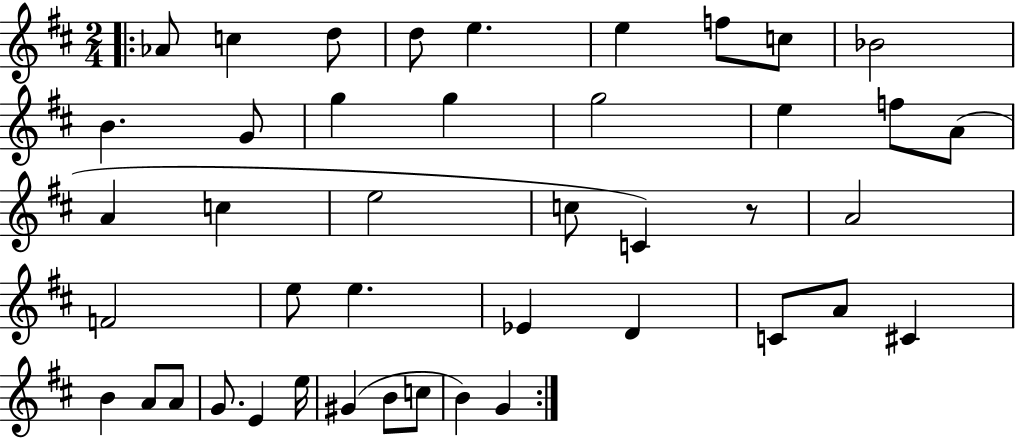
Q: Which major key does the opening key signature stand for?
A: D major